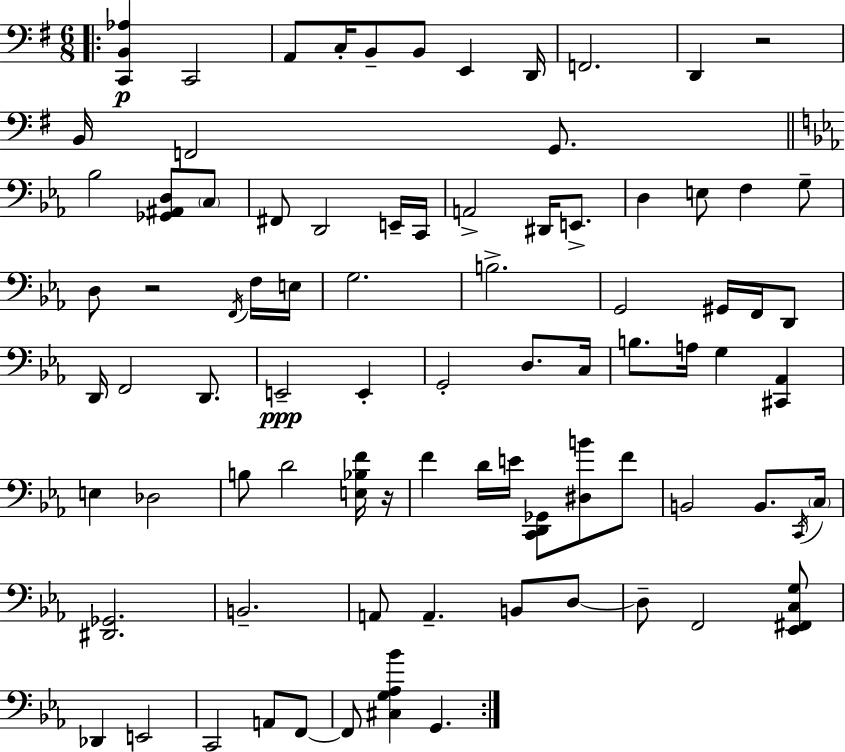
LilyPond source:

{
  \clef bass
  \numericTimeSignature
  \time 6/8
  \key e \minor
  \repeat volta 2 { \bar ".|:" <c, b, aes>4\p c,2 | a,8 c16-. b,8-- b,8 e,4 d,16 | f,2. | d,4 r2 | \break b,16 f,2 g,8. | \bar "||" \break \key ees \major bes2 <ges, ais, d>8 \parenthesize c8 | fis,8 d,2 e,16-- c,16 | a,2-> dis,16 e,8.-> | d4 e8 f4 g8-- | \break d8 r2 \acciaccatura { f,16 } f16 e16 | g2. | b2.-> | g,2 gis,16 f,16 d,8 | \break d,16 f,2 d,8. | e,2--\ppp e,4-. | g,2-. d8. c16 | b8. a16 g4 <cis, aes,>4 | \break e4 des2 | b8 d'2 <e bes f'>16 r16 | f'4 d'16 e'16 <c, d, ges,>8 <dis b'>8 f'8 | b,2 b,8. \acciaccatura { c,16 } \parenthesize c16 | \break <dis, ges,>2. | b,2.-- | a,8 a,4.-- b,8 d8~ | d8-- f,2 <ees, fis, c g>8 | \break des,4 e,2 | c,2 a,8 f,8~ | f,8 <cis g aes bes'>4 g,4. | }
}